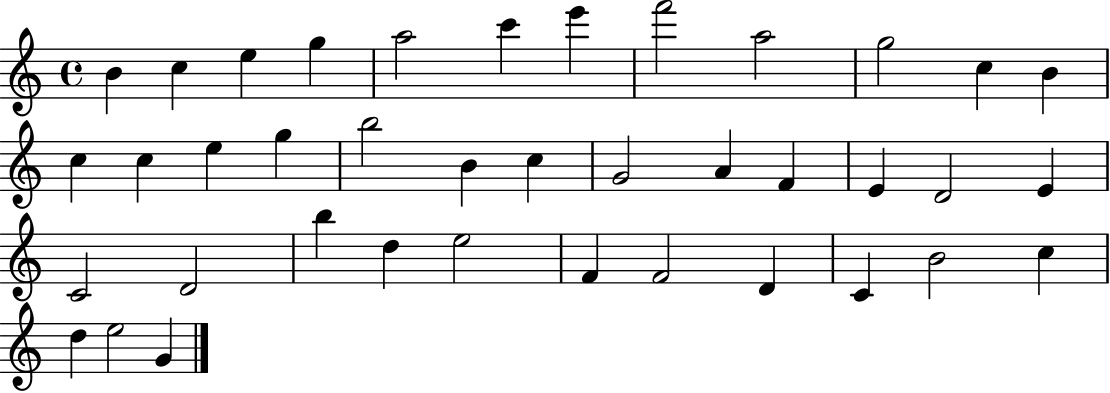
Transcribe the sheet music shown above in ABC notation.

X:1
T:
M:C
L:1/8
K:C
B2 c2 e2 g2 | a4 c'2 e'2 | f'4 a4 | g4 c2 B2 |
c2 c2 e2 g2 | b4 B2 c2 | G4 A2 F2 | E2 D4 E2 |
C4 D4 | b2 d2 e4 | F2 F4 D2 | C2 B4 c2 |
d2 e4 G2 |]